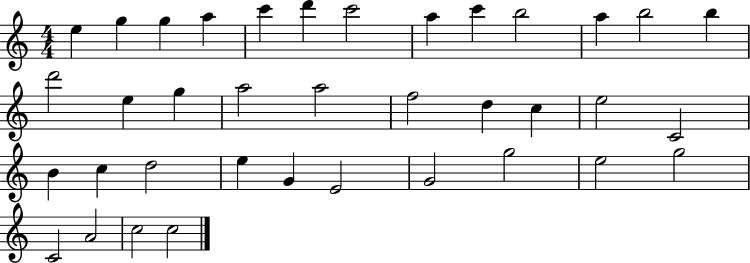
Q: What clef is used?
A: treble